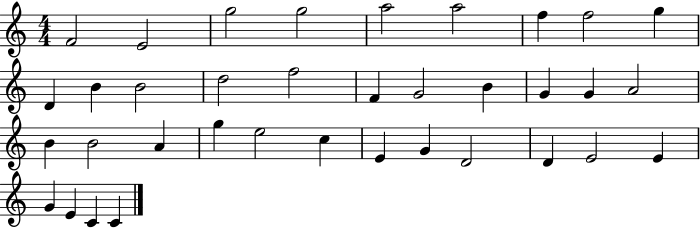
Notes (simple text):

F4/h E4/h G5/h G5/h A5/h A5/h F5/q F5/h G5/q D4/q B4/q B4/h D5/h F5/h F4/q G4/h B4/q G4/q G4/q A4/h B4/q B4/h A4/q G5/q E5/h C5/q E4/q G4/q D4/h D4/q E4/h E4/q G4/q E4/q C4/q C4/q